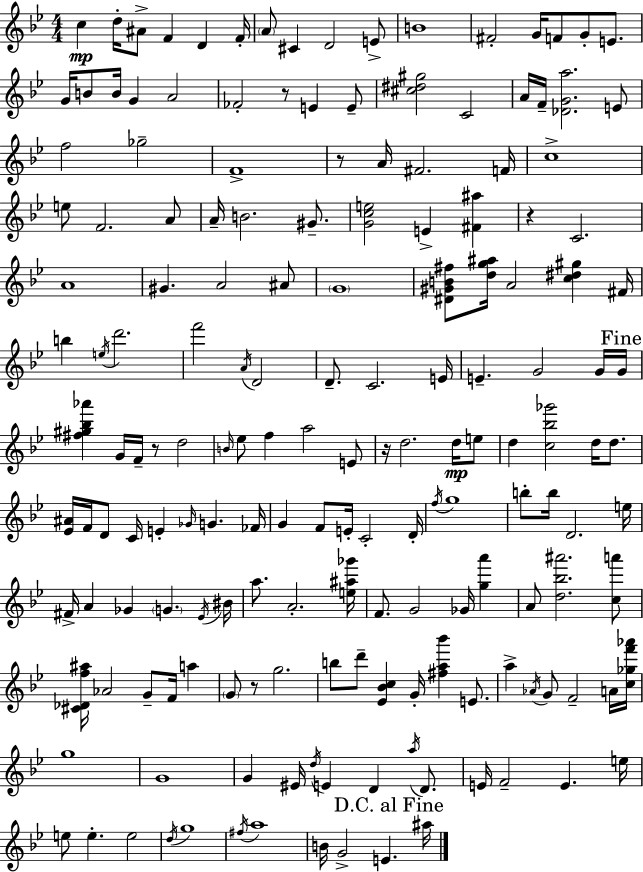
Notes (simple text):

C5/q D5/s A#4/e F4/q D4/q F4/s A4/e C#4/q D4/h E4/e B4/w F#4/h G4/s F4/e G4/e E4/e. G4/s B4/e B4/s G4/q A4/h Fb4/h R/e E4/q E4/e [C#5,D#5,G#5]/h C4/h A4/s F4/s [Db4,G4,A5]/h. E4/e F5/h Gb5/h F4/w R/e A4/s F#4/h. F4/s C5/w E5/e F4/h. A4/e A4/s B4/h. G#4/e. [G4,C5,E5]/h E4/q [F#4,A#5]/q R/q C4/h. A4/w G#4/q. A4/h A#4/e G4/w [D#4,G#4,B4,F#5]/e [D5,G5,A#5]/s A4/h [C5,D#5,G#5]/q F#4/s B5/q {E5/s} D6/h. F6/h {A4/s} D4/h D4/e. C4/h. E4/s E4/q. G4/h G4/s G4/s [F#5,G#5,Bb5,Ab6]/q G4/s F4/s R/e D5/h {B4/s} Eb5/e F5/q A5/h E4/e R/s D5/h. D5/s E5/e D5/q [C5,Bb5,Gb6]/h D5/s D5/e. [Eb4,A#4]/s F4/s D4/e C4/s E4/q {Gb4/s} G4/q. Fb4/s G4/q F4/e E4/s C4/h D4/s {F5/s} G5/w B5/e B5/s D4/h. E5/s F#4/s A4/q Gb4/q G4/q. {Eb4/s} B#4/s A5/e. A4/h. [E5,A#5,Gb6]/s F4/e. G4/h Gb4/s [G5,A6]/q A4/e [D5,Bb5,A#6]/h. [C5,A6]/e [C#4,Db4,F5,A#5]/s Ab4/h G4/e F4/s A5/q G4/e R/e G5/h. B5/e D6/e [Eb4,Bb4,C5]/q G4/s [F#5,A5,Bb6]/q E4/e. A5/q {Ab4/s} G4/e F4/h A4/s [C5,Gb5,F6,Ab6]/s G5/w G4/w G4/q E#4/s {D5/s} E4/q D4/q {A5/s} D4/e. E4/s F4/h E4/q. E5/s E5/e E5/q. E5/h {D5/s} G5/w {F#5/s} A5/w B4/s G4/h E4/q. A#5/s